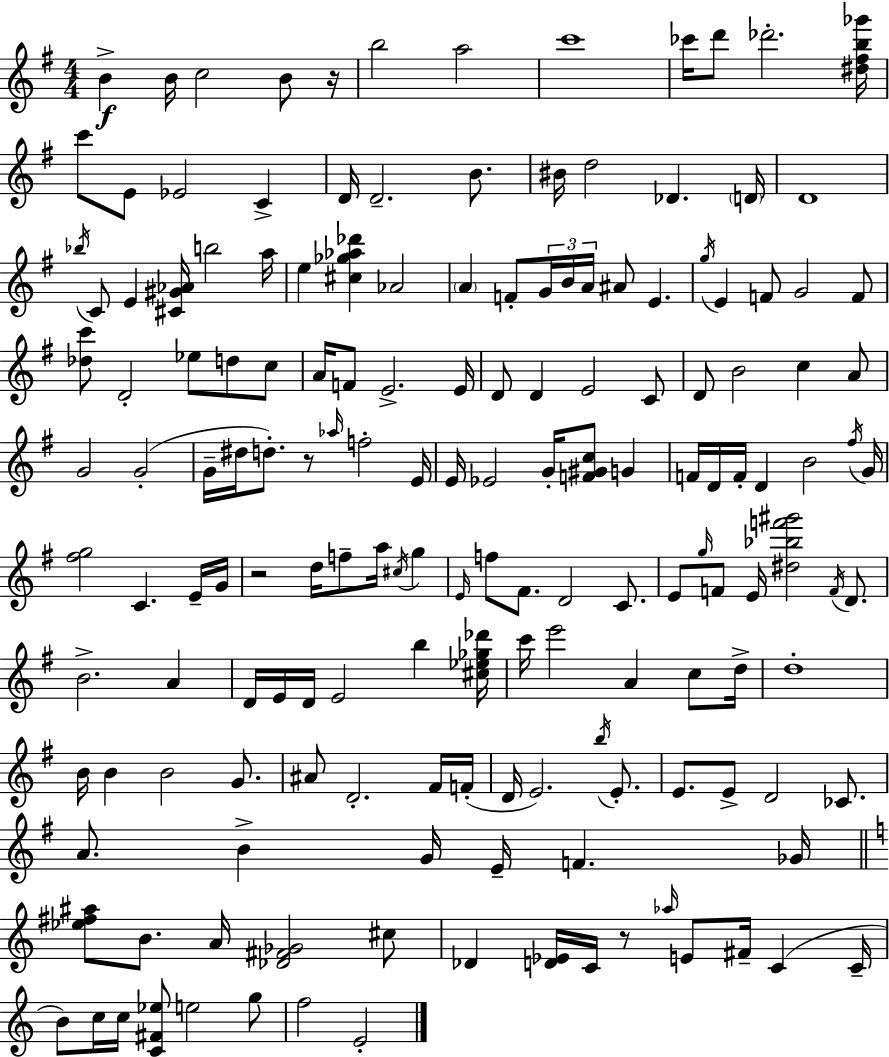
B4/q B4/s C5/h B4/e R/s B5/h A5/h C6/w Cb6/s D6/e Db6/h. [D#5,F#5,B5,Gb6]/s C6/e E4/e Eb4/h C4/q D4/s D4/h. B4/e. B#4/s D5/h Db4/q. D4/s D4/w {Bb5/s} C4/e E4/q [C#4,G#4,Ab4]/s B5/h A5/s E5/q [C#5,Gb5,Ab5,Db6]/q Ab4/h A4/q F4/e 3(G4/s B4/s A4/s) A#4/e E4/q. {G5/s} E4/q F4/e G4/h F4/e [Db5,C6]/e D4/h Eb5/e D5/e C5/e A4/s F4/e E4/h. E4/s D4/e D4/q E4/h C4/e D4/e B4/h C5/q A4/e G4/h G4/h G4/s D#5/s D5/e. R/e {Ab5/s} F5/h E4/s E4/s Eb4/h G4/s [F4,G#4,C5]/e G4/q F4/s D4/s F4/s D4/q B4/h {F#5/s} G4/s [F#5,G5]/h C4/q. E4/s G4/s R/h D5/s F5/e A5/s {C#5/s} G5/q {E4/s} F5/e F#4/e. D4/h C4/e. E4/e {G5/s} F4/e E4/s [D#5,Bb5,F6,G#6]/h {F4/s} D4/e. B4/h. A4/q D4/s E4/s D4/s E4/h B5/q [C#5,Eb5,Gb5,Db6]/s C6/s E6/h A4/q C5/e D5/s D5/w B4/s B4/q B4/h G4/e. A#4/e D4/h. F#4/s F4/s D4/s E4/h. {B5/s} E4/e. E4/e. E4/e D4/h Cb4/e. A4/e. B4/q G4/s E4/s F4/q. Gb4/s [Eb5,F#5,A#5]/e B4/e. A4/s [Db4,F#4,Gb4]/h C#5/e Db4/q [D4,Eb4]/s C4/s R/e {Ab5/s} E4/e F#4/s C4/q C4/s B4/e C5/s C5/s [C4,F#4,Eb5]/e E5/h G5/e F5/h E4/h